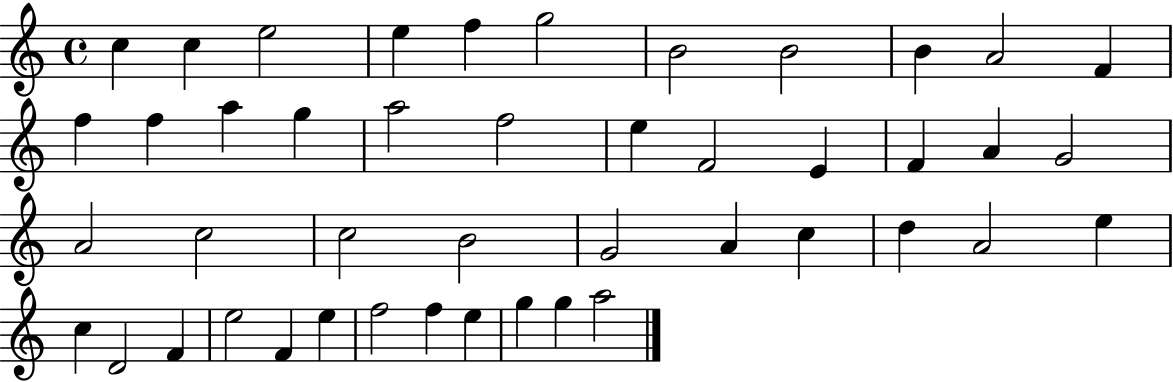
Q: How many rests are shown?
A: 0